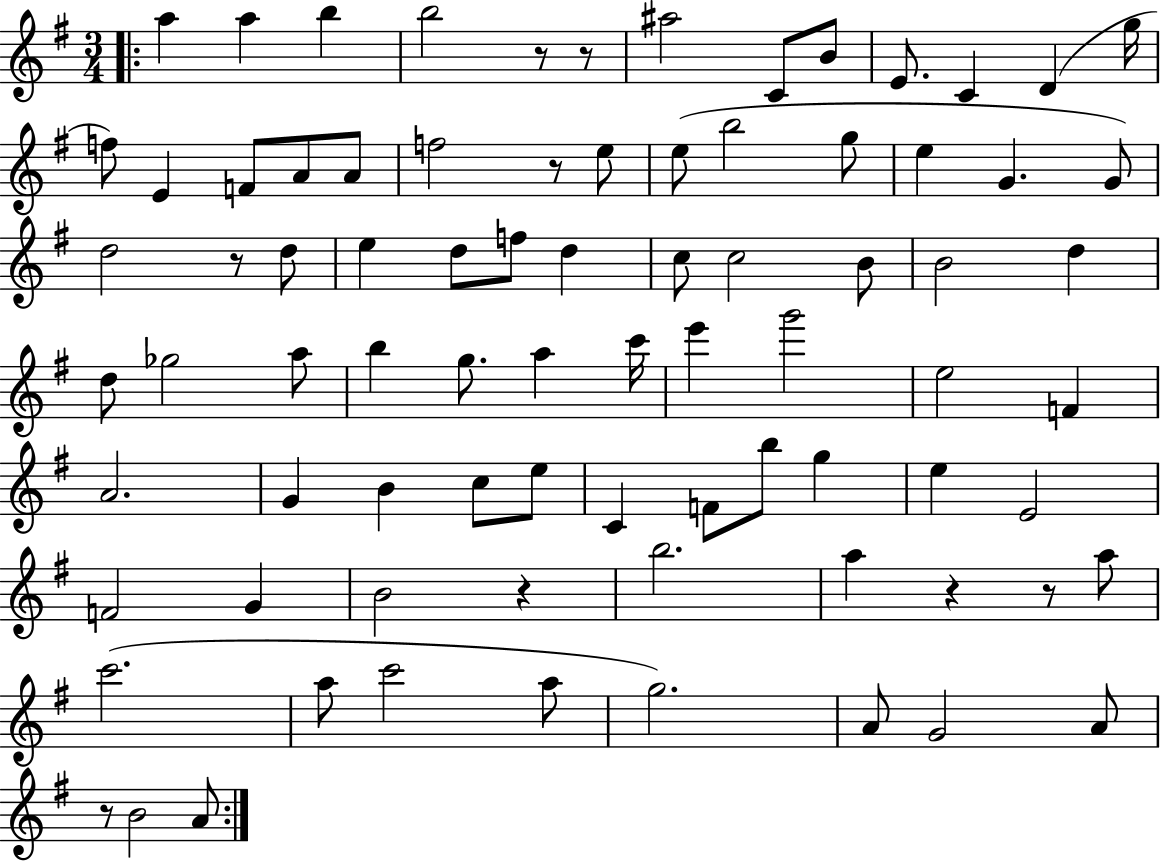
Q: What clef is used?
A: treble